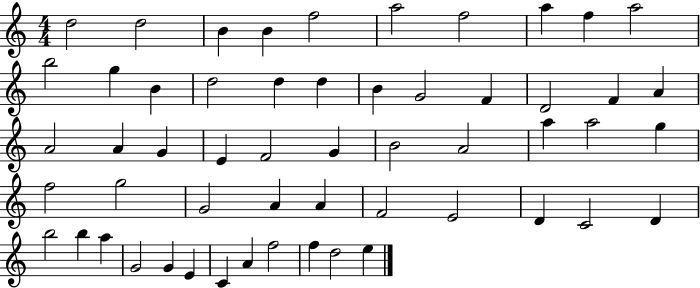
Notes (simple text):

D5/h D5/h B4/q B4/q F5/h A5/h F5/h A5/q F5/q A5/h B5/h G5/q B4/q D5/h D5/q D5/q B4/q G4/h F4/q D4/h F4/q A4/q A4/h A4/q G4/q E4/q F4/h G4/q B4/h A4/h A5/q A5/h G5/q F5/h G5/h G4/h A4/q A4/q F4/h E4/h D4/q C4/h D4/q B5/h B5/q A5/q G4/h G4/q E4/q C4/q A4/q F5/h F5/q D5/h E5/q